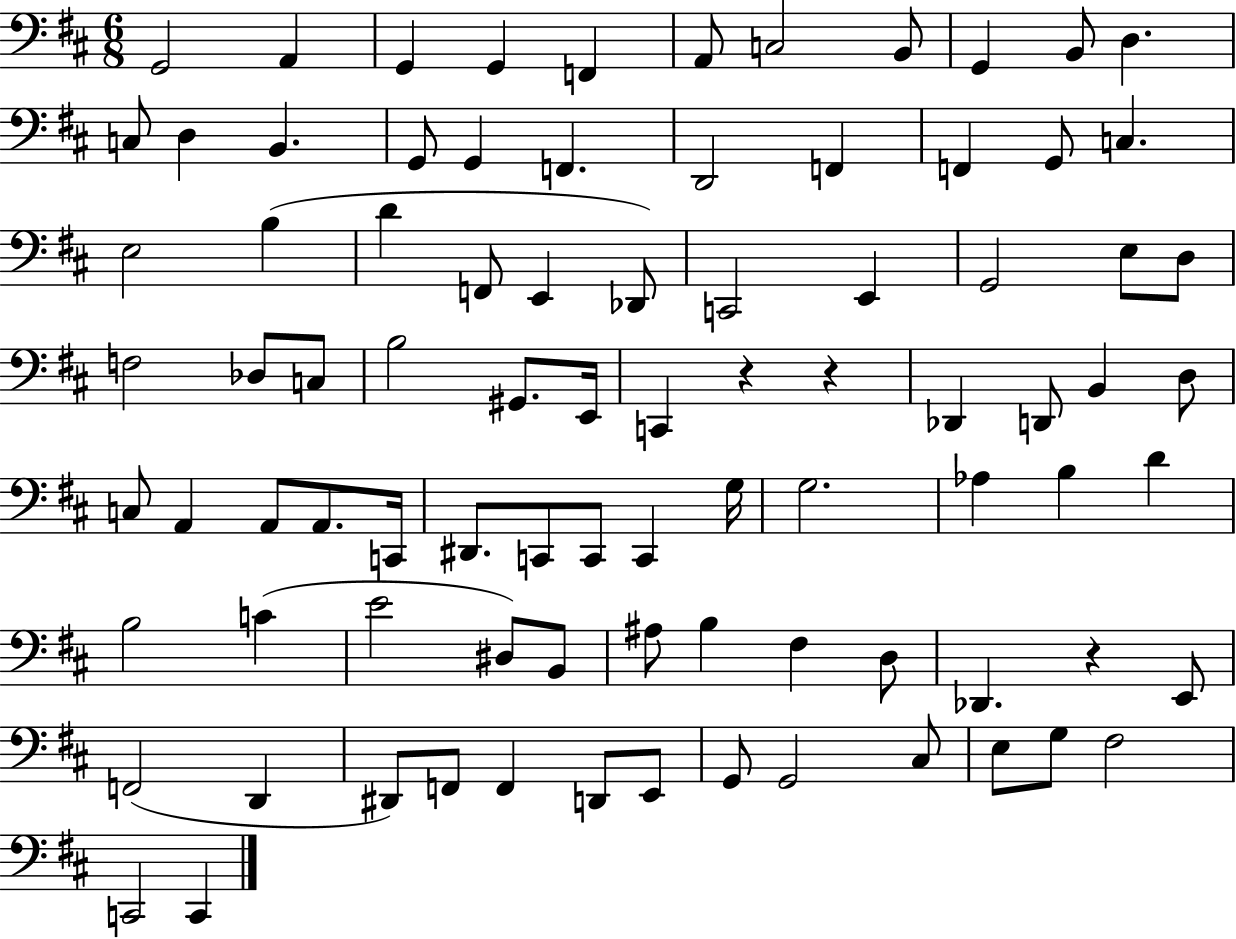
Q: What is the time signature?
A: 6/8